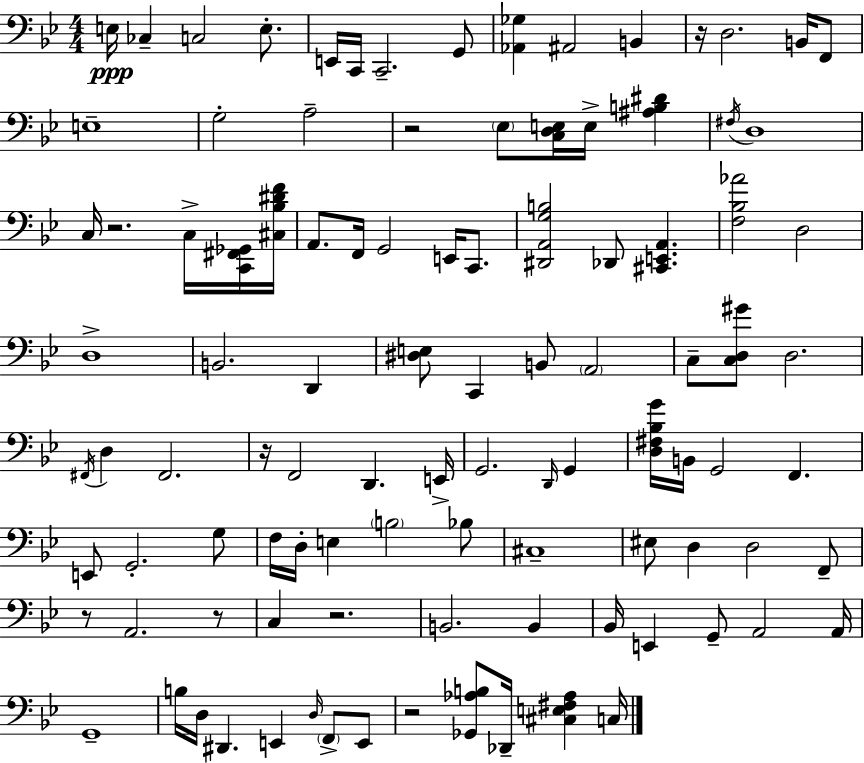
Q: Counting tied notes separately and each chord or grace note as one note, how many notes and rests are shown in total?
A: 102